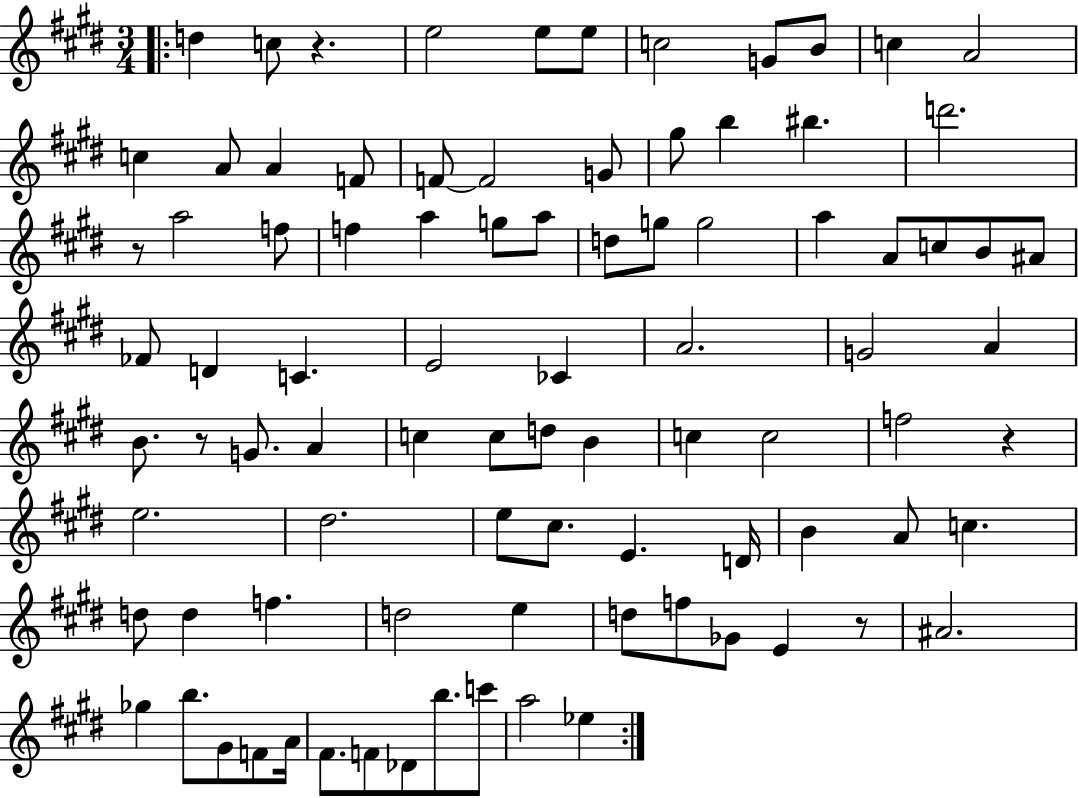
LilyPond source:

{
  \clef treble
  \numericTimeSignature
  \time 3/4
  \key e \major
  \repeat volta 2 { \bar ".|:" d''4 c''8 r4. | e''2 e''8 e''8 | c''2 g'8 b'8 | c''4 a'2 | \break c''4 a'8 a'4 f'8 | f'8~ f'2 g'8 | gis''8 b''4 bis''4. | d'''2. | \break r8 a''2 f''8 | f''4 a''4 g''8 a''8 | d''8 g''8 g''2 | a''4 a'8 c''8 b'8 ais'8 | \break fes'8 d'4 c'4. | e'2 ces'4 | a'2. | g'2 a'4 | \break b'8. r8 g'8. a'4 | c''4 c''8 d''8 b'4 | c''4 c''2 | f''2 r4 | \break e''2. | dis''2. | e''8 cis''8. e'4. d'16 | b'4 a'8 c''4. | \break d''8 d''4 f''4. | d''2 e''4 | d''8 f''8 ges'8 e'4 r8 | ais'2. | \break ges''4 b''8. gis'8 f'8 a'16 | fis'8. f'8 des'8 b''8. c'''8 | a''2 ees''4 | }
}